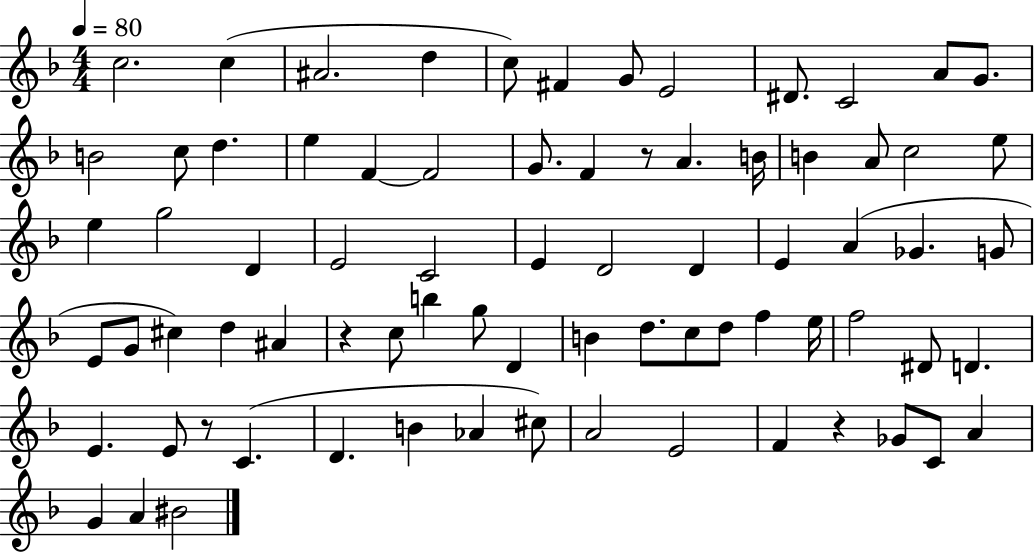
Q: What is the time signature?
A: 4/4